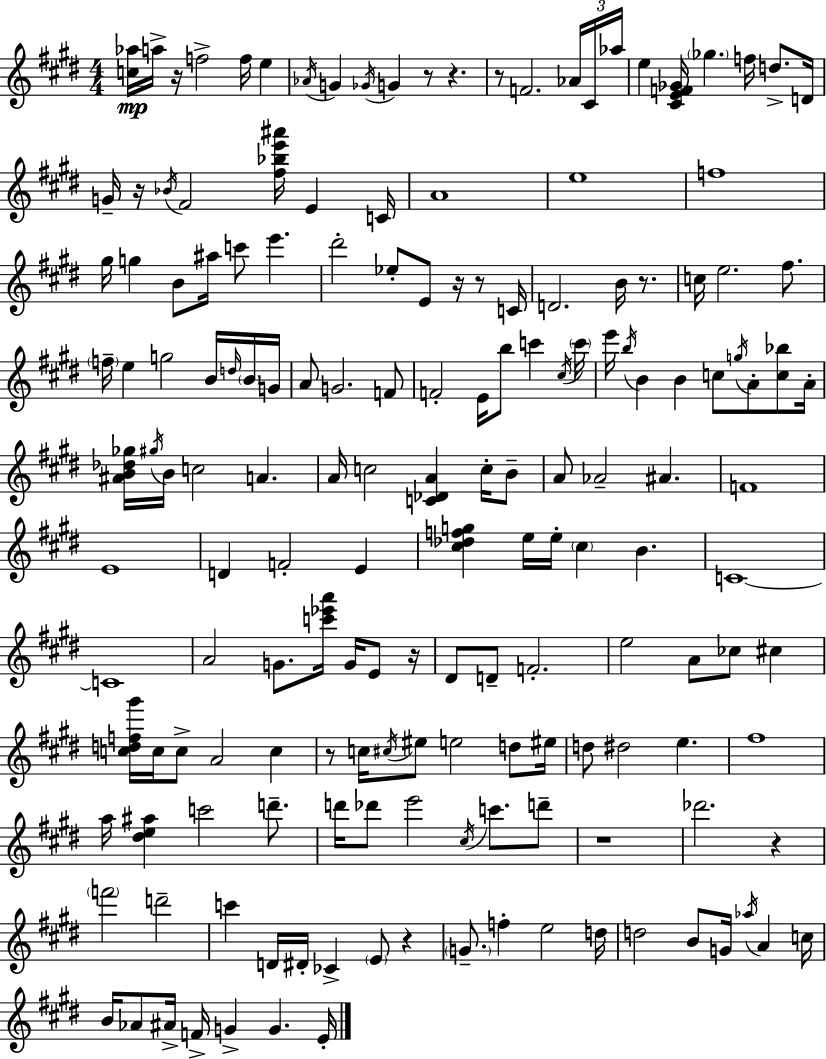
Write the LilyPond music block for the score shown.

{
  \clef treble
  \numericTimeSignature
  \time 4/4
  \key e \major
  <c'' aes''>16\mp a''16-> r16 f''2-> f''16 e''4 | \acciaccatura { aes'16 } g'4 \acciaccatura { ges'16 } g'4 r8 r4. | r8 f'2. \tuplet 3/2 { aes'16 cis'16 aes''16 } | e''4 <cis' e' f' ges'>16 \parenthesize ges''4. f''16 d''8.-> d'16 | \break g'16-- r16 \acciaccatura { bes'16 } fis'2 <fis'' bes'' e''' ais'''>16 e'4 c'16 | a'1 | e''1 | f''1 | \break gis''16 g''4 b'8 ais''16 c'''8 e'''4. | dis'''2-. ees''8-. e'8 r16 r8 c'16 | d'2. b'16 r8. | c''16 e''2. fis''8. | \break \parenthesize f''16-- e''4 g''2 b'16 \grace { d''16 } \parenthesize b'16 g'16 | a'8 g'2. f'8 | f'2-. e'16 b''8 c'''4 \acciaccatura { cis''16 } \parenthesize c'''16 | e'''16 \acciaccatura { b''16 } b'4 b'4 c''8 \acciaccatura { g''16 } a'8-. <c'' bes''>8 a'16-. | \break <ais' b' des'' ges''>16 \acciaccatura { gis''16 } b'16 c''2 a'4. | a'16 c''2 <c' des' a'>4 c''16-. b'8-- | a'8 aes'2-- ais'4. | f'1 | \break e'1 | d'4 f'2-. e'4 | <cis'' des'' f'' g''>4 e''16 e''16-. \parenthesize cis''4 b'4. | c'1~ | \break c'1 | a'2 g'8. <c''' ees''' a'''>16 g'16 e'8 r16 | dis'8 d'8-- f'2.-. | e''2 a'8 ces''8 cis''4 | \break <c'' d'' f'' gis'''>16 c''16 c''8-> a'2 c''4 | r8 c''16 \acciaccatura { cis''16 } eis''8 e''2 d''8 eis''16 | d''8 dis''2 e''4. | fis''1 | \break a''16 <dis'' e'' ais''>4 c'''2 d'''8.-- | d'''16 des'''8 e'''2 \acciaccatura { cis''16 } c'''8. d'''8-- | r1 | des'''2. r4 | \break \parenthesize f'''2 d'''2-- | c'''4 d'16 dis'16-. ces'4-> \parenthesize e'8 r4 | \parenthesize g'8.-- f''4-. e''2 d''16 | d''2 b'8 g'16 \acciaccatura { aes''16 } a'4 c''16 | \break b'16 aes'8 ais'16-> f'16-> g'4-> g'4. e'16-. | \bar "|."
}